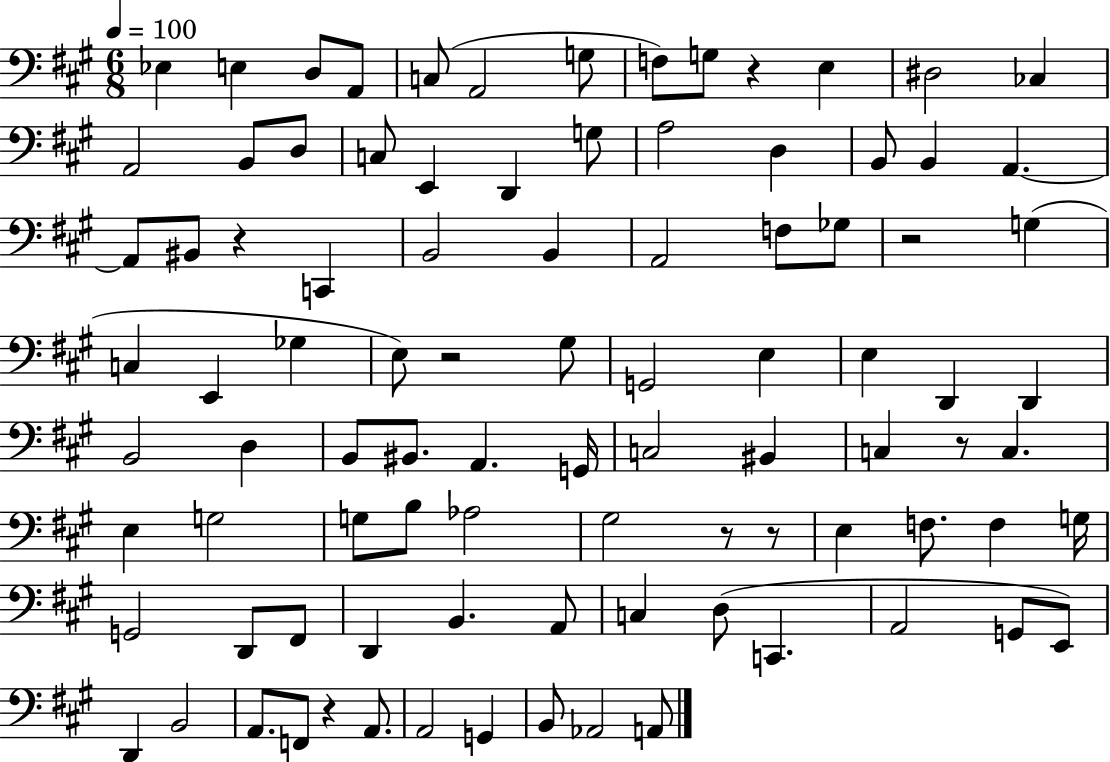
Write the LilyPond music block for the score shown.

{
  \clef bass
  \numericTimeSignature
  \time 6/8
  \key a \major
  \tempo 4 = 100
  ees4 e4 d8 a,8 | c8( a,2 g8 | f8) g8 r4 e4 | dis2 ces4 | \break a,2 b,8 d8 | c8 e,4 d,4 g8 | a2 d4 | b,8 b,4 a,4.~ | \break a,8 bis,8 r4 c,4 | b,2 b,4 | a,2 f8 ges8 | r2 g4( | \break c4 e,4 ges4 | e8) r2 gis8 | g,2 e4 | e4 d,4 d,4 | \break b,2 d4 | b,8 bis,8. a,4. g,16 | c2 bis,4 | c4 r8 c4. | \break e4 g2 | g8 b8 aes2 | gis2 r8 r8 | e4 f8. f4 g16 | \break g,2 d,8 fis,8 | d,4 b,4. a,8 | c4 d8( c,4. | a,2 g,8 e,8) | \break d,4 b,2 | a,8. f,8 r4 a,8. | a,2 g,4 | b,8 aes,2 a,8 | \break \bar "|."
}